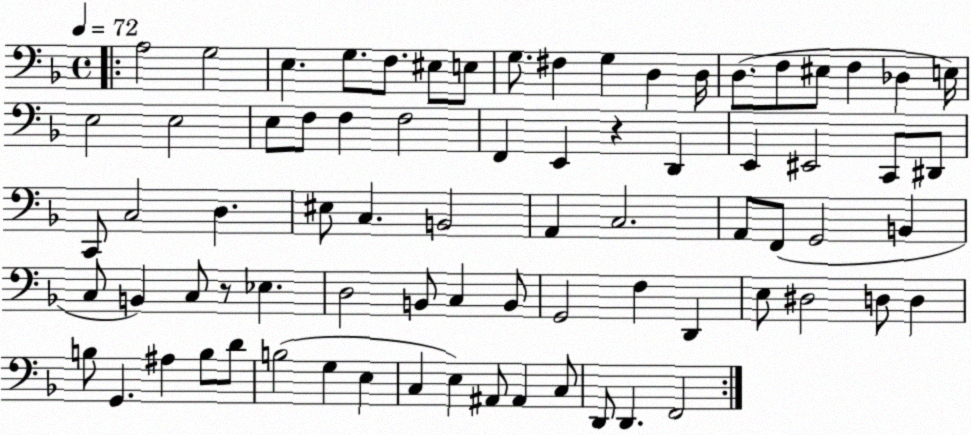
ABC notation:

X:1
T:
M:C
L:1/8
Q:1/4=72
K:F clef=bass
|: A,4 G,4 | E,3 G,3/2 F,3/2 ^E, =E, | G,3/2 ^F,2 G,2 D,2 D,/2 | (D,3/2 F, ^E, F,2 _D,2 =E,/2) |
E,4 E,4 | E, F, F,2 F,4 | F,,2 E,,2 z2 D,,2 | E,,2 ^E,,4 C,, ^D,, |
C,, C,4 D,3 | ^E, C,3 =B,,4 | A,,2 C,6 | A,, (F,, G,,4 =B,,2 |
C, =B,,2) C, z _E,3 | D,4 =B,, C,2 =B,, | G,,4 F,2 D,,2 | E, ^D,4 =D, =D,2 |
=B, G,,3 ^A,2 =B, D | (=B,4 G,2 E,2 | C,2 E,2) ^A,, ^A,,2 C, | D,, D,,3 F,,4 :|